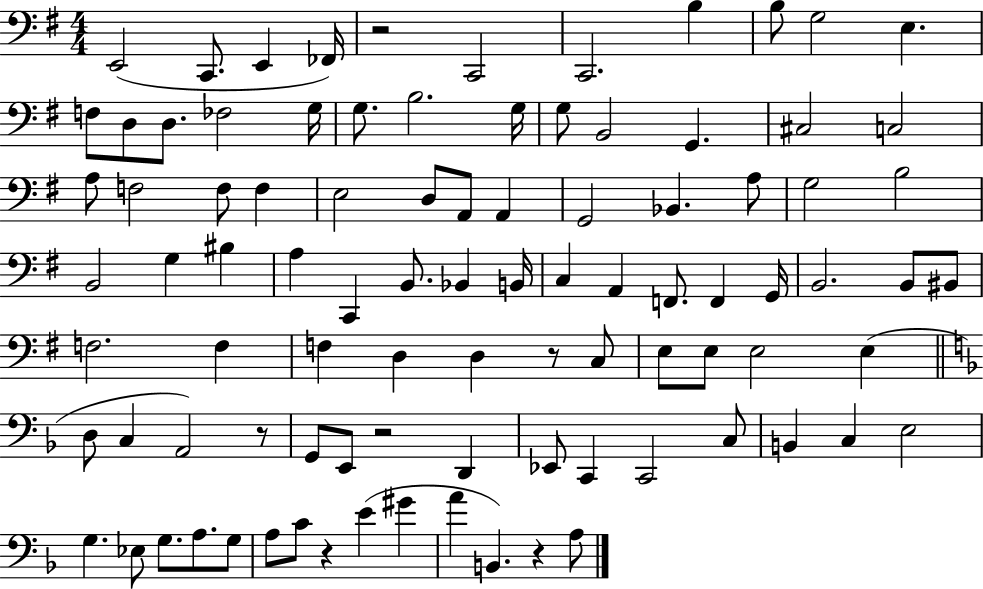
{
  \clef bass
  \numericTimeSignature
  \time 4/4
  \key g \major
  e,2( c,8. e,4 fes,16) | r2 c,2 | c,2. b4 | b8 g2 e4. | \break f8 d8 d8. fes2 g16 | g8. b2. g16 | g8 b,2 g,4. | cis2 c2 | \break a8 f2 f8 f4 | e2 d8 a,8 a,4 | g,2 bes,4. a8 | g2 b2 | \break b,2 g4 bis4 | a4 c,4 b,8. bes,4 b,16 | c4 a,4 f,8. f,4 g,16 | b,2. b,8 bis,8 | \break f2. f4 | f4 d4 d4 r8 c8 | e8 e8 e2 e4( | \bar "||" \break \key d \minor d8 c4 a,2) r8 | g,8 e,8 r2 d,4 | ees,8 c,4 c,2 c8 | b,4 c4 e2 | \break g4. ees8 g8. a8. g8 | a8 c'8 r4 e'4( gis'4 | a'4 b,4.) r4 a8 | \bar "|."
}